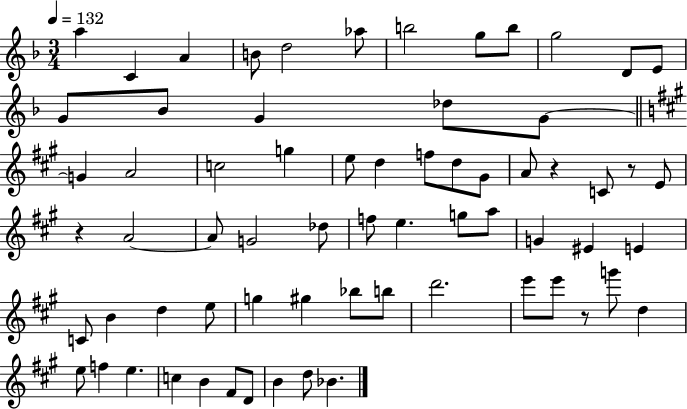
{
  \clef treble
  \numericTimeSignature
  \time 3/4
  \key f \major
  \tempo 4 = 132
  a''4 c'4 a'4 | b'8 d''2 aes''8 | b''2 g''8 b''8 | g''2 d'8 e'8 | \break g'8 bes'8 g'4 des''8 g'8~ | \bar "||" \break \key a \major g'4 a'2 | c''2 g''4 | e''8 d''4 f''8 d''8 gis'8 | a'8 r4 c'8 r8 e'8 | \break r4 a'2~ | a'8 g'2 des''8 | f''8 e''4. g''8 a''8 | g'4 eis'4 e'4 | \break c'8 b'4 d''4 e''8 | g''4 gis''4 bes''8 b''8 | d'''2. | e'''8 e'''8 r8 g'''8 d''4 | \break e''8 f''4 e''4. | c''4 b'4 fis'8 d'8 | b'4 d''8 bes'4. | \bar "|."
}